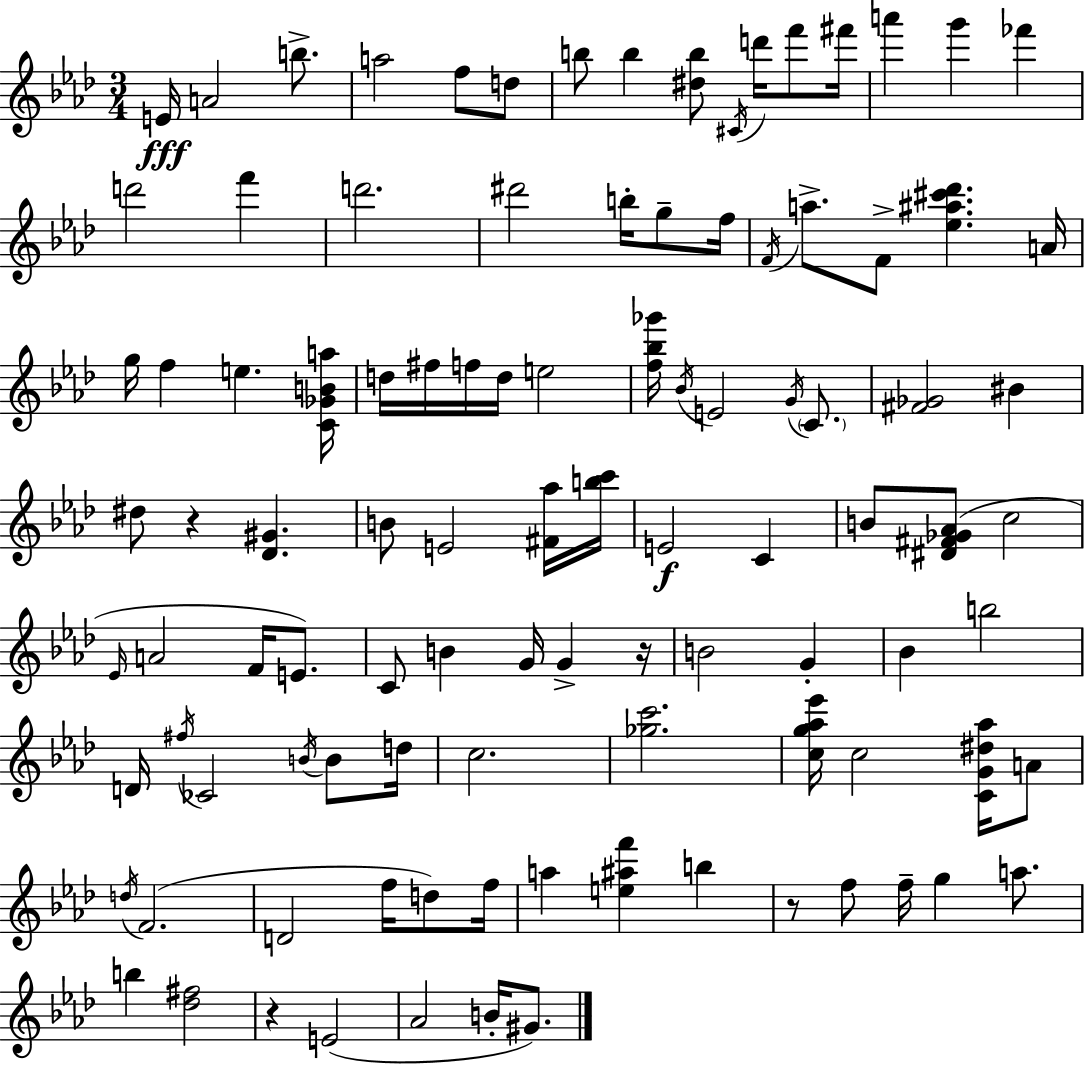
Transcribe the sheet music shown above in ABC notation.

X:1
T:
M:3/4
L:1/8
K:Fm
!fff!=E/2 =A4 !accent!=b3/2 | =a4 f =d | =b =b2 [^d=b] {/^C/2} =d'/2 f' ^f'/2 | =a'2 g'2 _f'2 |
=d'4 f'2 | =d'6 | ^d'4 .=b/2 !tenuto!g f/2 | {/F/2} !accent!=a3/2 !accent!F [e^a^c'd']3 =A/2 |
g/2 f2 =e3 [C_G=B=a]/2 | =d/2 ^f/2 =f/2 =d/2 =e4 | [fb_g']/2 {/B/2} =E4 {/=G/2} C3/2 | [^F_G]4 ^B2 |
^d z2 [_D^G]3 | =B =E4 [^Fa]/2 [=bc']/2 | !f!=E4 C2 | =B ([^D^F_GA] c4 |
{E/2} =A4 F/2 =E3/2) | C =B2 G/2 !accent!G2 z/2 | =B4 .G2 | B2 =b4 |
=D/2 {/^f/2} _C4 {/=B/2} =B =d/2 | c6 | [_gc']6 | [cgae']/2 c4 [CG^da]/2 =A |
{/=d/2} (F6 | =D4 f/2 =d) f/2 | =a2 [=e^af']2 =b2 | z f !tenuto!f/2 g2 =a3/2 |
=b2 [d^f]4 | z2 (=E4 | A4 .=B/2 ^G3/2) |]